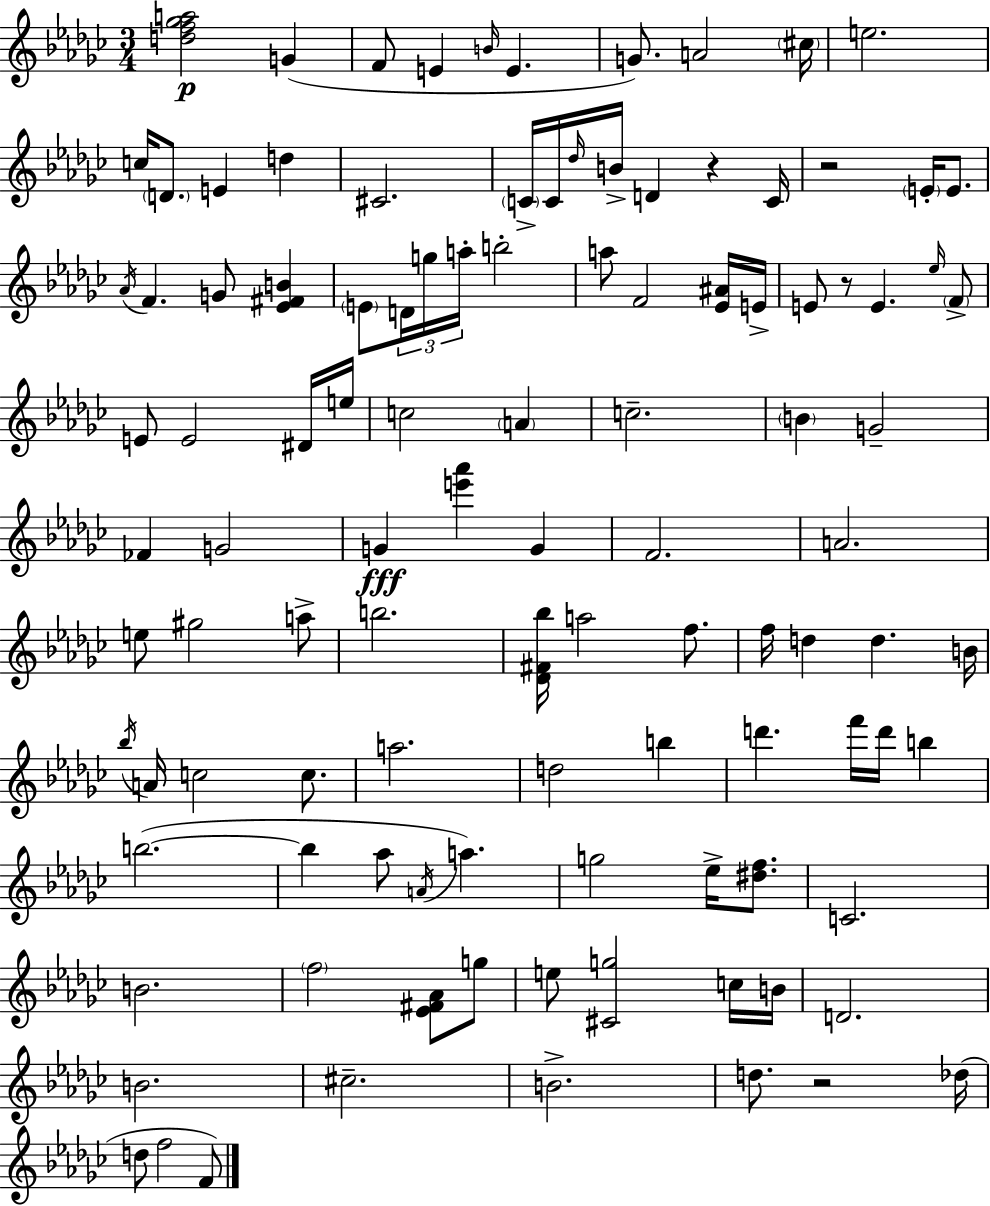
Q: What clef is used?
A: treble